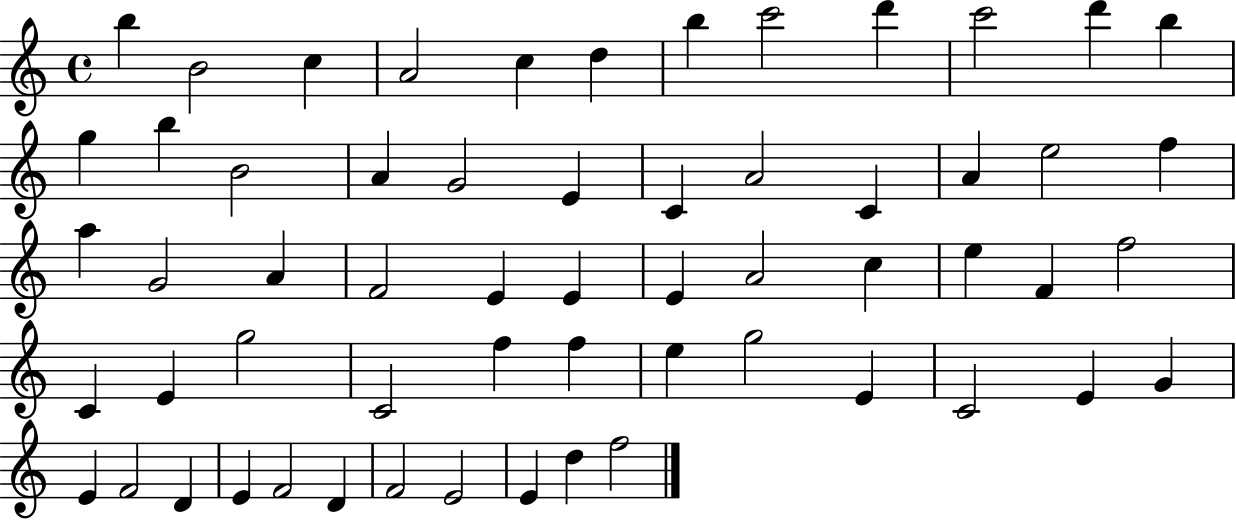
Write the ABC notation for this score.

X:1
T:
M:C
L:1/8
K:C
b2 B4 c2 | A4 c2 d2 | b2 c'4 d'2 | c'4 d'2 b2 |
g2 b2 B4 | A2 G4 E2 | C2 A4 C2 | A2 e4 f2 |
a2 G4 A2 | F4 E2 E2 | E2 A4 c2 | e2 F2 f4 |
C2 E2 g4 | C4 f2 f2 | e2 g4 E2 | C4 E2 G2 |
E2 F4 D2 | E2 F4 D2 | F4 E4 | E2 d2 f4 |]